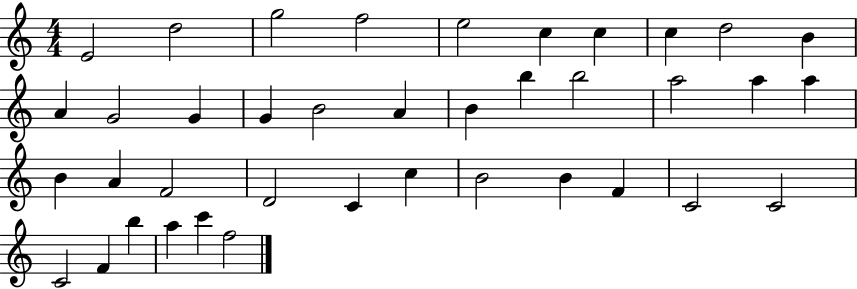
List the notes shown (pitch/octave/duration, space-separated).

E4/h D5/h G5/h F5/h E5/h C5/q C5/q C5/q D5/h B4/q A4/q G4/h G4/q G4/q B4/h A4/q B4/q B5/q B5/h A5/h A5/q A5/q B4/q A4/q F4/h D4/h C4/q C5/q B4/h B4/q F4/q C4/h C4/h C4/h F4/q B5/q A5/q C6/q F5/h